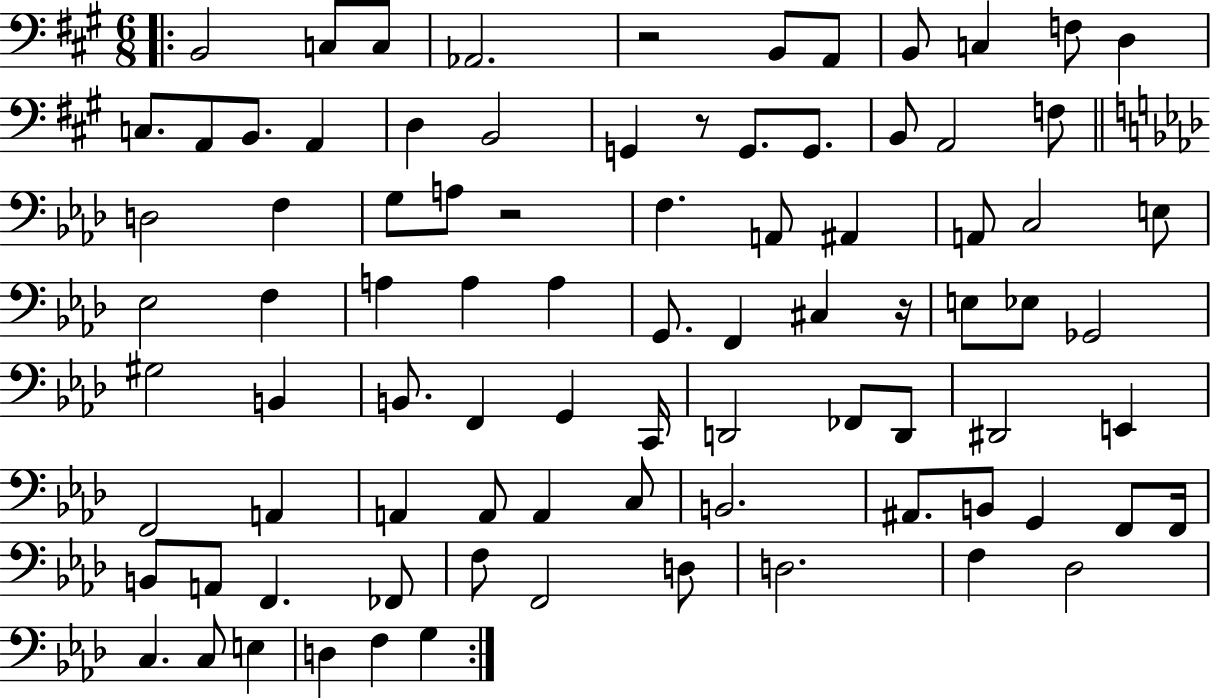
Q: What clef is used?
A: bass